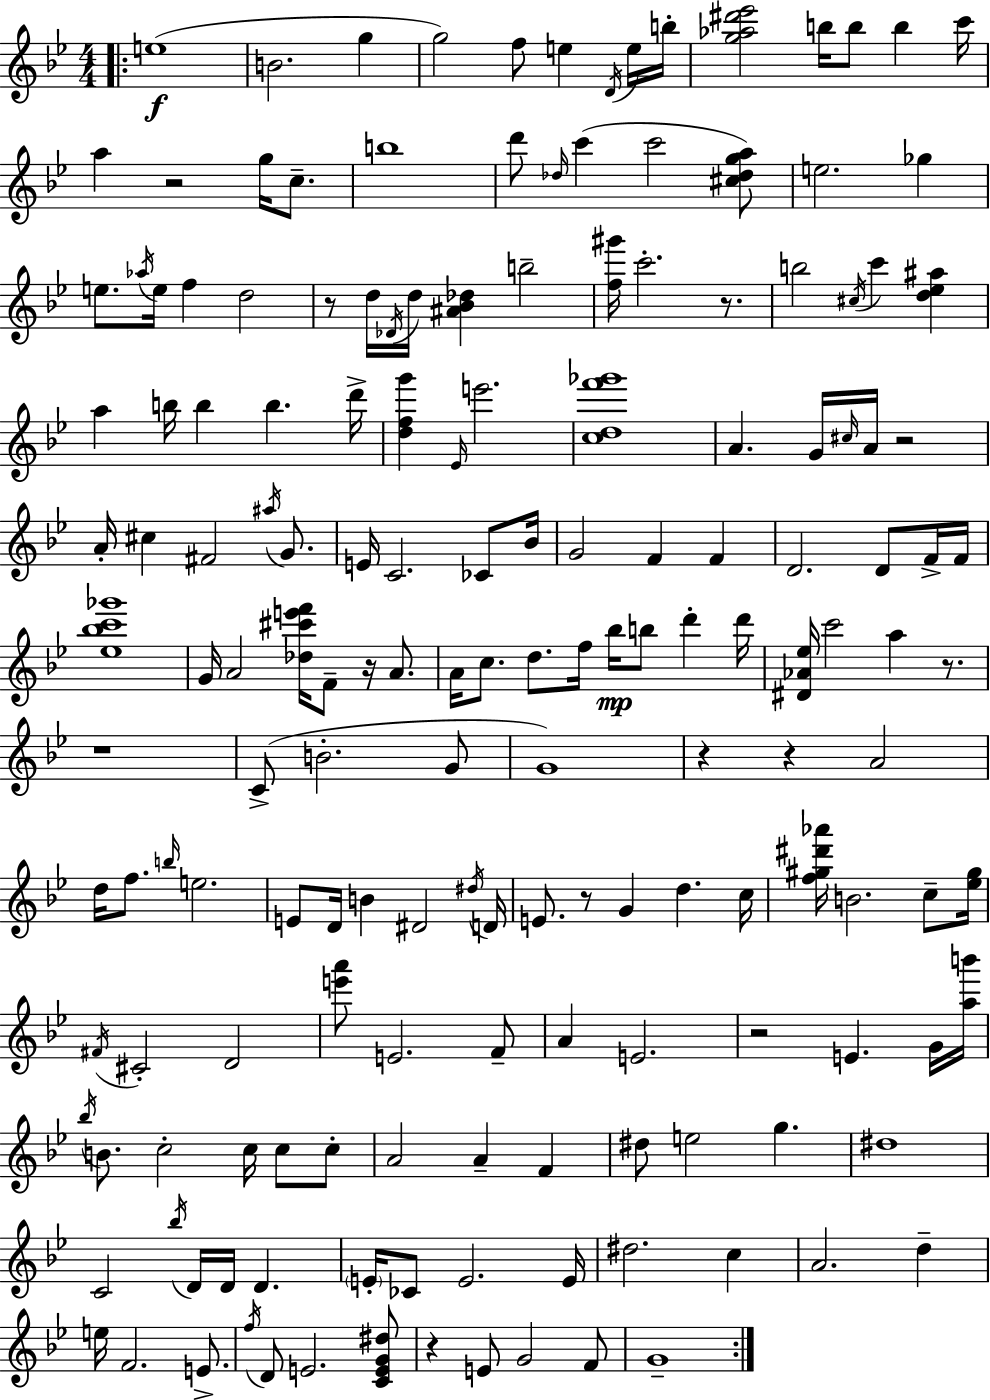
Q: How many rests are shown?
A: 12